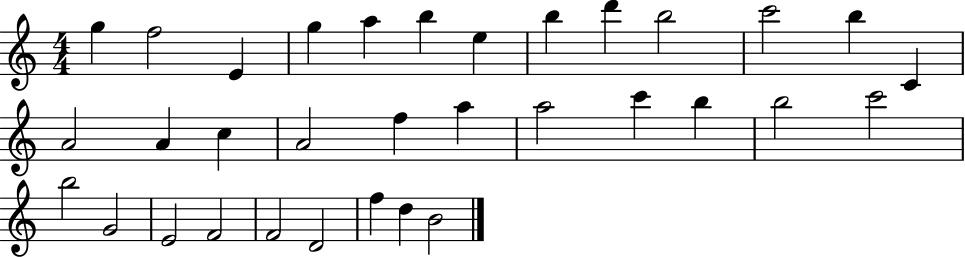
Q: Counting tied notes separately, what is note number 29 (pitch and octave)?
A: F4